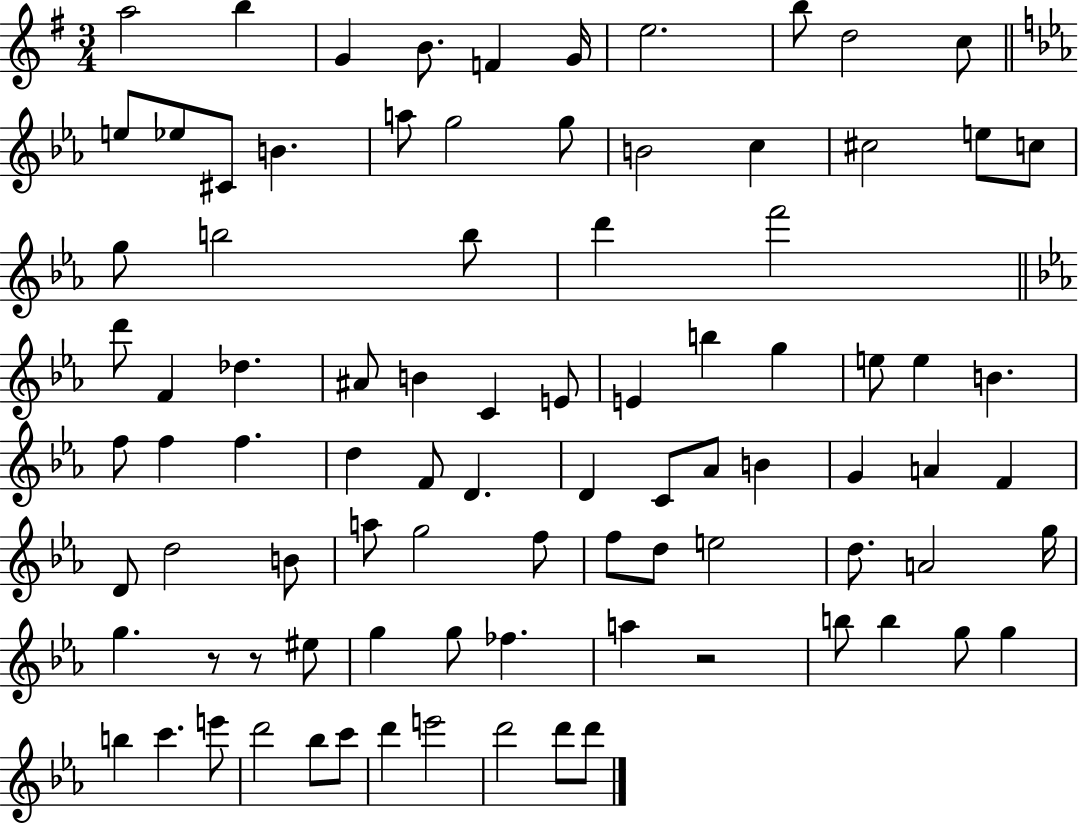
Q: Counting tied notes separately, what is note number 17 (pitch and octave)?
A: G5